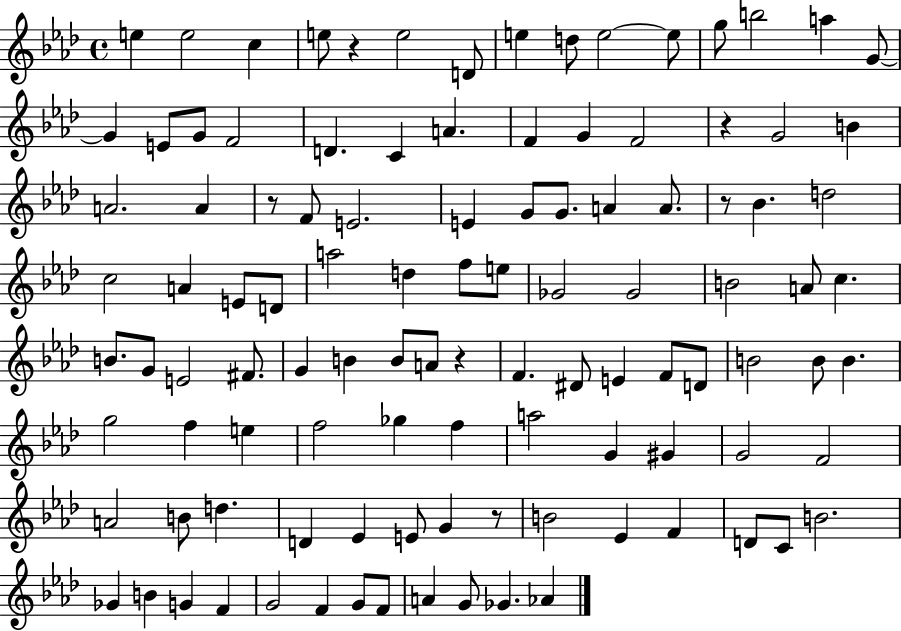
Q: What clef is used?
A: treble